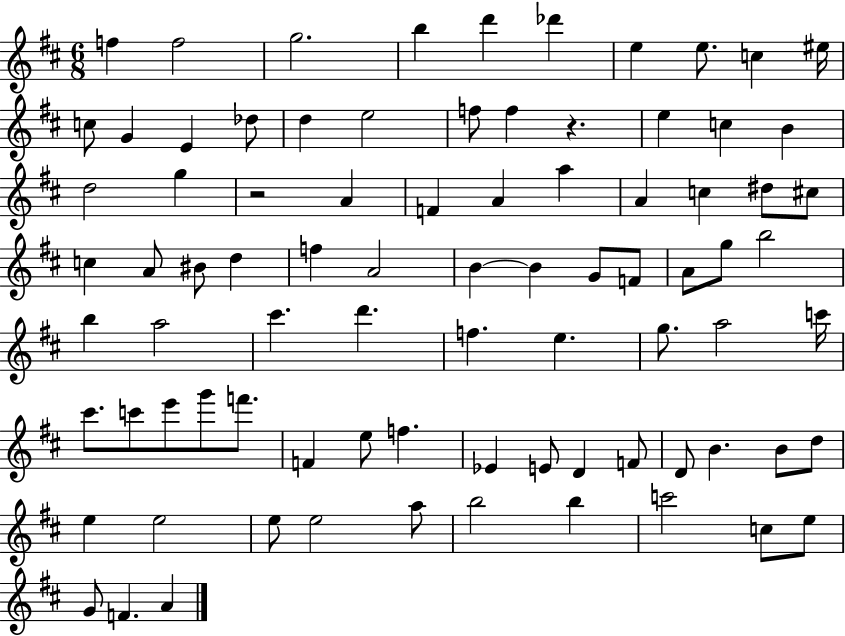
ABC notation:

X:1
T:
M:6/8
L:1/8
K:D
=f2 =f4 | g6 | b2 d'2 _d'2 | e2 e3/2 =c2 ^e/2 |
=c G2 E2 _d | d2 e4 | =f =f2 z3 | e2 =c2 B2 |
d4 g2 | z4 A2 | =F2 A2 a2 | A2 =c2 ^d ^c |
=c2 A ^B d2 | =f2 A4 | B2- B2 G =F | A g b4 |
b2 a4 | c'3 d'3 | =f3 e3 | g3/2 a4 =c'/2 |
c'3/2 =c' e' g' =f'3/2 | =F2 e =f3 | _E2 =E D2 =F | D B3 B d |
e2 e4 | e e4 a | b4 b2 | =c'4 =c e |
G =F3 A2 |]